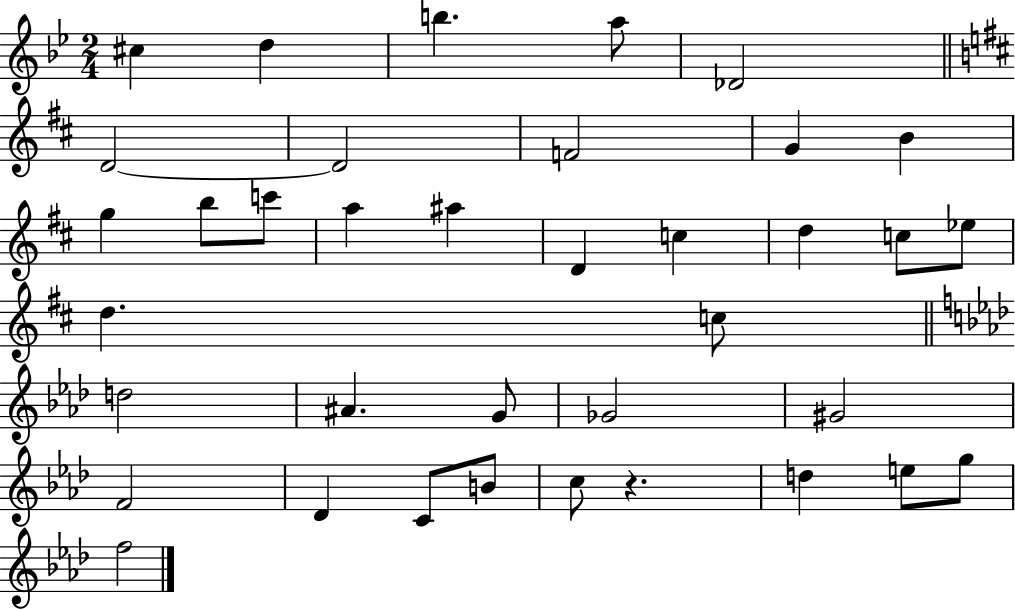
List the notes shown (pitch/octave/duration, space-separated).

C#5/q D5/q B5/q. A5/e Db4/h D4/h D4/h F4/h G4/q B4/q G5/q B5/e C6/e A5/q A#5/q D4/q C5/q D5/q C5/e Eb5/e D5/q. C5/e D5/h A#4/q. G4/e Gb4/h G#4/h F4/h Db4/q C4/e B4/e C5/e R/q. D5/q E5/e G5/e F5/h